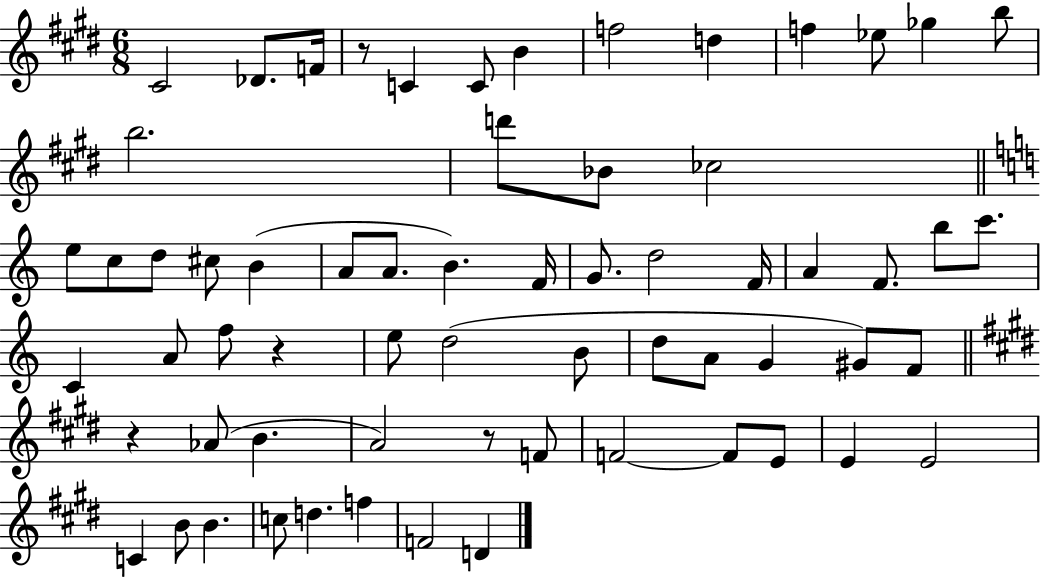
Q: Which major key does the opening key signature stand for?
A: E major